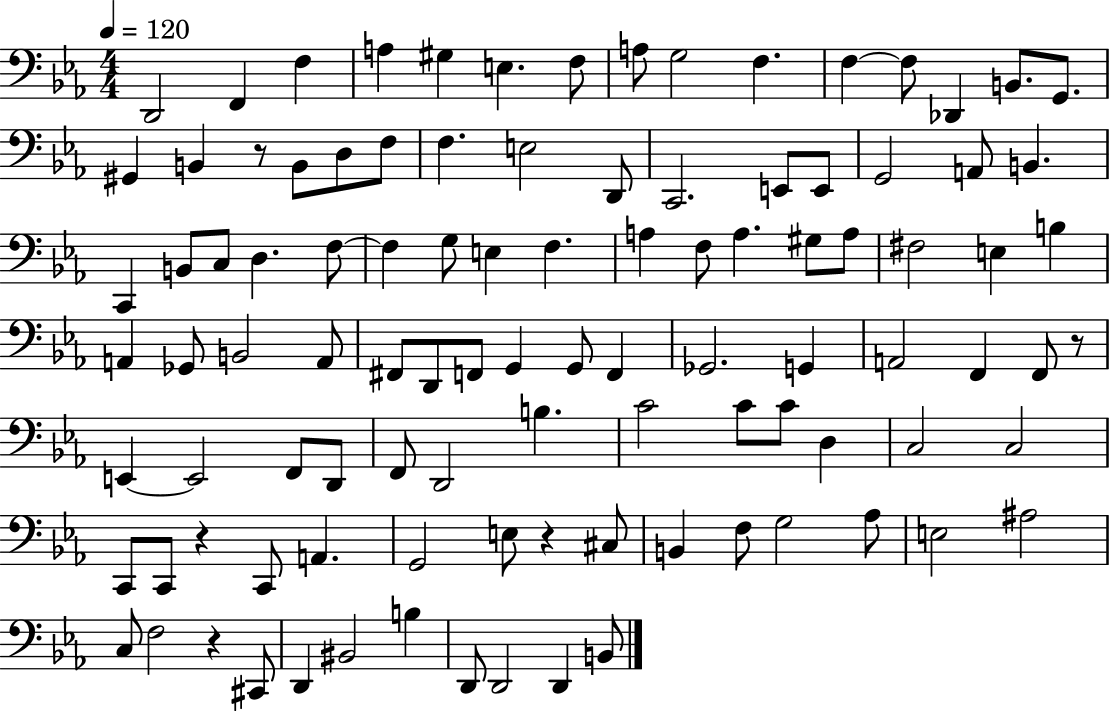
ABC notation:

X:1
T:
M:4/4
L:1/8
Q:1/4=120
K:Eb clef=bass
D,,4 F,,2 F,2 | =A,2 ^G,2 =E,3 F, | =A, G,4 F,3 | F,2- F, _D,,2 =B,,3/2 G,,3/2 |
^G,,2 =B,,2 z =B,, D, F, | F,3 =E,4 D,, | C,,6 =E,, =E,, | G,,4 =A,, =B,,3 |
C,,2 =B,, C, D,3 F,- | F,2 G, =E,2 F,3 | =A,2 F, =A,3 ^G, =A, | ^F,4 =E,2 =B,2 |
=A,,2 _G,, =B,,4 =A,, | ^F,, D,, =F,, G,,2 G,, =F,,2 | _G,,6 =G,,2 | =A,,4 F,,2 F,, z |
=E,,2- =E,,4 F,, D,, | F,, D,,4 =B,3 | C4 C C D,2 | C,4 C,4 |
C,, C,, z2 C,, =A,,3 | G,,4 =E, z2 ^C, | =B,,2 F, G,4 A, | =E,4 ^A,4 |
C, F,4 z2 ^C,, | D,,2 ^B,,4 =B,2 | D,, D,,4 D,,2 =B,, |]